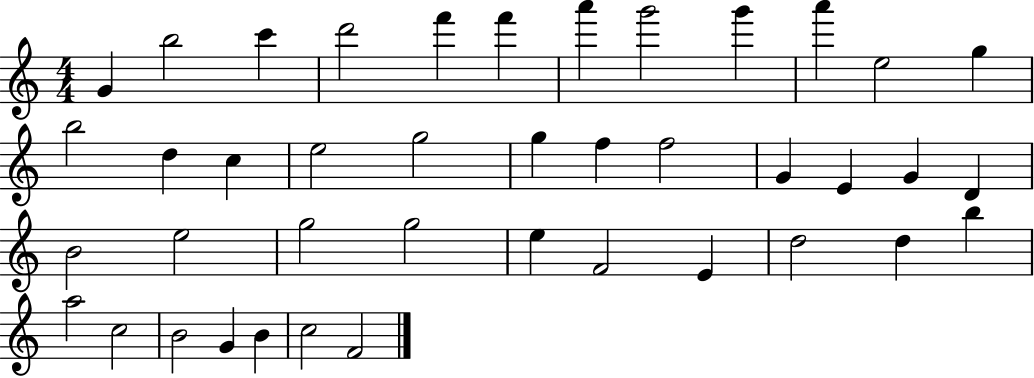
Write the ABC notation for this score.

X:1
T:
M:4/4
L:1/8
K:C
G2 b4 c'2 | d'4 f'2 f'2 | a'2 g'4 g'2 | a'2 e4 g2 |
b4 d2 c2 | e4 g4 | g2 f2 f4 | G2 E2 G2 D2 |
B4 e4 | g4 g4 | e2 F4 E2 | d4 d2 b2 |
a4 c4 | B4 G2 B2 | c4 F4 |]